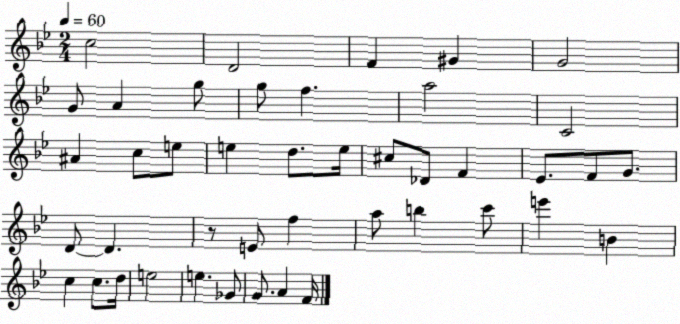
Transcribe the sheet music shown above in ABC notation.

X:1
T:
M:2/4
L:1/8
Q:1/4=60
K:Bb
c4 | D4 | F2 ^G2 | G4 |
G A2 g | g f3 | a4 | C4 |
^A2 c =e | =e2 d3/2 =e/2 | ^c _D F2 | E3/2 F G3/2 |
D- D3 | z =E f2 | a =b2 c' | =e'2 =B2 |
c2 c3/2 d/2 | =e4 | =e3 _G | G3/2 A2 F/2 |]